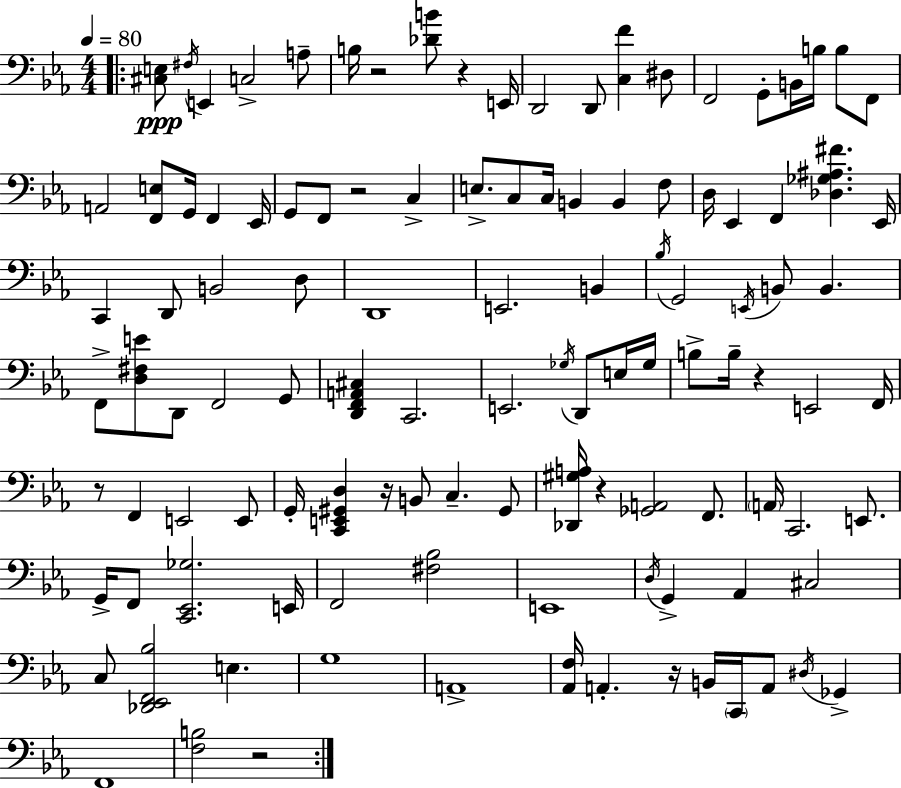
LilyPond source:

{
  \clef bass
  \numericTimeSignature
  \time 4/4
  \key ees \major
  \tempo 4 = 80
  \repeat volta 2 { \bar ".|:" <cis e>8\ppp \acciaccatura { fis16 } e,4 c2-> a8-- | b16 r2 <des' b'>8 r4 e,16 | d,2 d,8 <c f'>4 dis8 | f,2 g,8-. b,16 b16 b8 f,8 | \break a,2 <f, e>8 g,16 f,4 ees,16 | g,8 f,8 r2 c4-> | e8.-> c8 c16 b,4 b,4 f8 | d16 ees,4 f,4 <des ges ais fis'>4. ees,16 | \break c,4 d,8 b,2 d8 | d,1 | e,2. b,4 | \acciaccatura { bes16 } g,2 \acciaccatura { e,16 } b,8 b,4. | \break f,8-> <d fis e'>8 d,8 f,2 g,8 | <d, f, a, cis>4 c,2. | e,2. \acciaccatura { ges16 } d,8 e16 ges16 | b8-> b16-- r4 e,2 f,16 | \break r8 f,4 e,2 e,8 | g,16-. <c, e, gis, d>4 r16 b,8 c4.-- gis,8 | <des, gis a>16 r4 <ges, a,>2 f,8. | \parenthesize a,16 c,2. e,8. | \break g,16-> f,8 <c, ees, ges>2. e,16 | f,2 <fis bes>2 | e,1 | \acciaccatura { d16 } g,4-> aes,4 cis2 | \break c8 <des, ees, f, bes>2 e4. | g1 | a,1-> | <aes, f>16 a,4.-. r16 b,16 \parenthesize c,16 a,8 \acciaccatura { dis16 } ges,4-> | \break f,1 | <f b>2 r2 | }
}